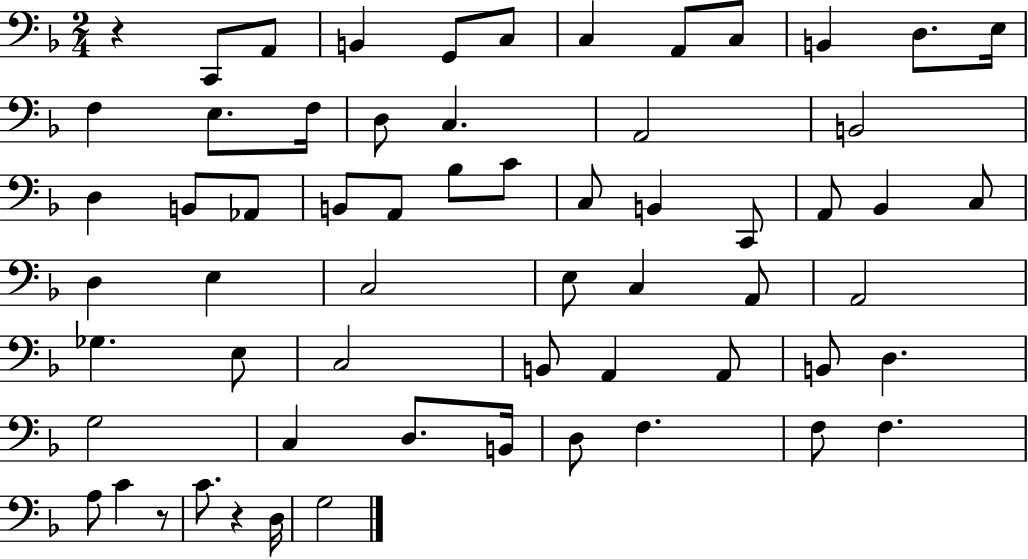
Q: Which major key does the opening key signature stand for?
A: F major